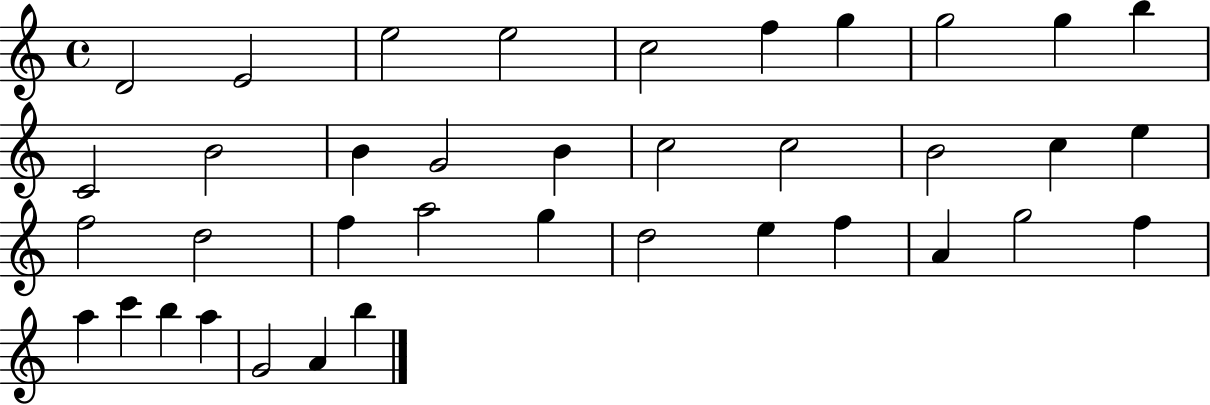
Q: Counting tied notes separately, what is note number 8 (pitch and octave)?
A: G5